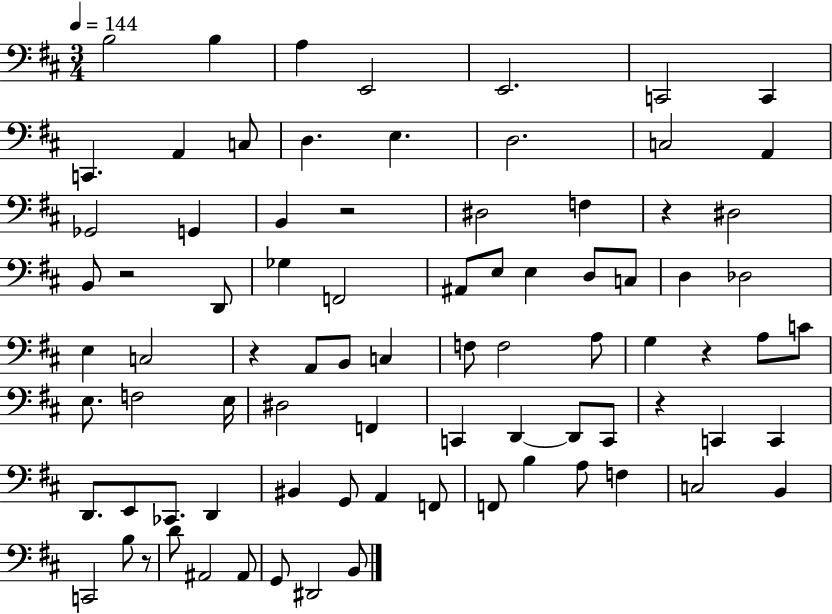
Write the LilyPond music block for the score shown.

{
  \clef bass
  \numericTimeSignature
  \time 3/4
  \key d \major
  \tempo 4 = 144
  b2 b4 | a4 e,2 | e,2. | c,2 c,4 | \break c,4. a,4 c8 | d4. e4. | d2. | c2 a,4 | \break ges,2 g,4 | b,4 r2 | dis2 f4 | r4 dis2 | \break b,8 r2 d,8 | ges4 f,2 | ais,8 e8 e4 d8 c8 | d4 des2 | \break e4 c2 | r4 a,8 b,8 c4 | f8 f2 a8 | g4 r4 a8 c'8 | \break e8. f2 e16 | dis2 f,4 | c,4 d,4~ d,8 c,8 | r4 c,4 c,4 | \break d,8. e,8 ces,8. d,4 | bis,4 g,8 a,4 f,8 | f,8 b4 a8 f4 | c2 b,4 | \break c,2 b8 r8 | d'8 ais,2 ais,8 | g,8 dis,2 b,8 | \bar "|."
}